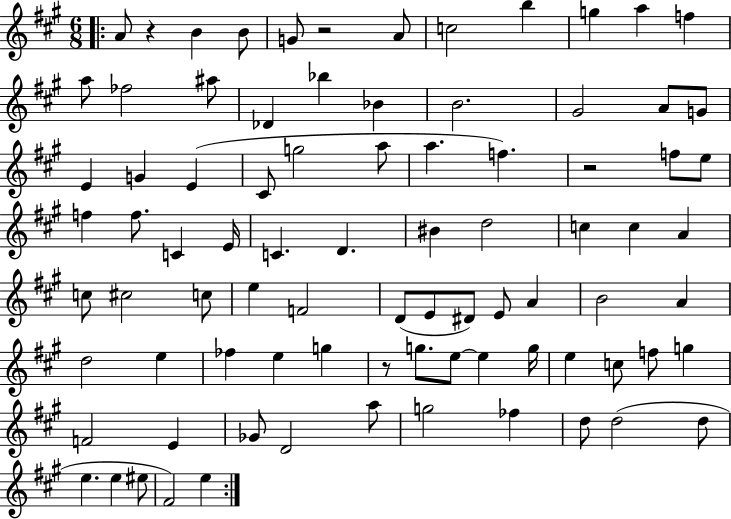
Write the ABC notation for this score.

X:1
T:
M:6/8
L:1/8
K:A
|: A z2 B2 B | =G z4 A | =c4 b2 | =g2 a2 =f2 |
a _f4 ^a | _D2 _b2 _B2 | B6 | G4 A =G |
E2 =G2 (E2 | C =g4 a | a3 =f3) | z4 =f e |
=f2 =f3/2 =C2 E/2 | =C3 D3 | ^B2 d4 | =c2 =c2 A2 |
=c ^c4 =c | e2 =F4 | (D E ^D) E A2 | B4 A2 |
d4 e2 | _f2 e2 =g2 | z =g3/2 e- e2 =g/2 | e2 =c =f =g2 |
=F4 E2 | _G D4 a | =g4 _f2 | d (d4 d |
e3 e2 ^e | F4) e2 :|